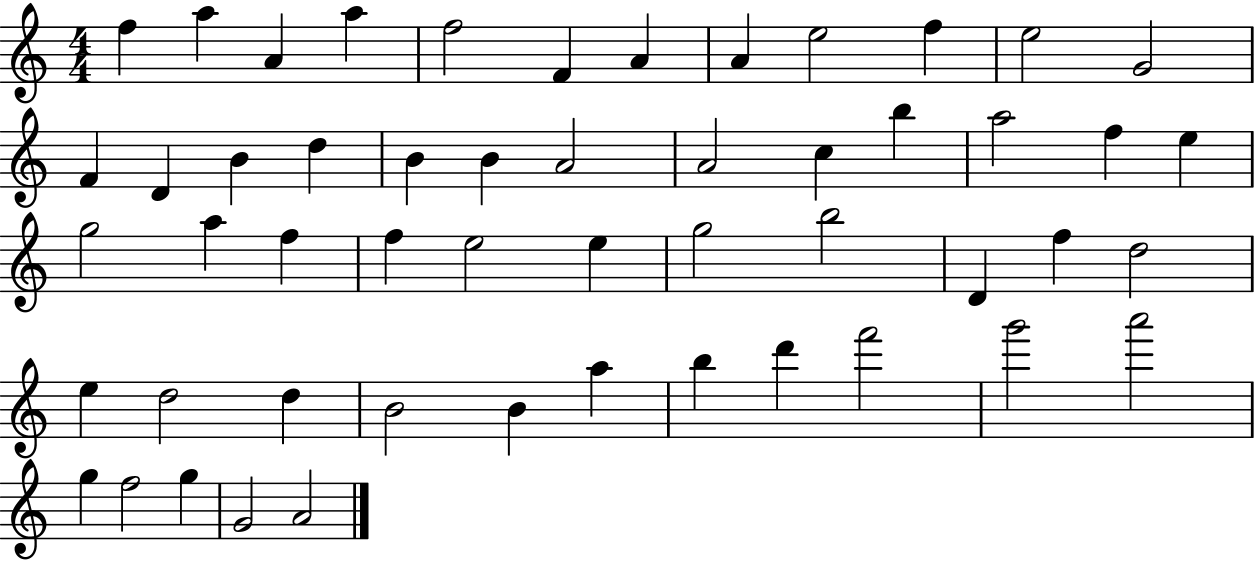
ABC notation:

X:1
T:
M:4/4
L:1/8
K:C
f2 a2 A2 a2 | f4 F2 A2 | A2 e4 f2 | e4 G4 |
F2 D2 B2 d2 | B2 B2 A4 | A4 c2 b2 | a4 f2 e2 |
g4 a2 f2 | f2 e4 e2 | g4 b4 | D2 f2 d4 |
e2 d4 d2 | B4 B2 a2 | b2 d'2 f'4 | g'4 a'4 |
g2 f4 g2 | G4 A4 |]